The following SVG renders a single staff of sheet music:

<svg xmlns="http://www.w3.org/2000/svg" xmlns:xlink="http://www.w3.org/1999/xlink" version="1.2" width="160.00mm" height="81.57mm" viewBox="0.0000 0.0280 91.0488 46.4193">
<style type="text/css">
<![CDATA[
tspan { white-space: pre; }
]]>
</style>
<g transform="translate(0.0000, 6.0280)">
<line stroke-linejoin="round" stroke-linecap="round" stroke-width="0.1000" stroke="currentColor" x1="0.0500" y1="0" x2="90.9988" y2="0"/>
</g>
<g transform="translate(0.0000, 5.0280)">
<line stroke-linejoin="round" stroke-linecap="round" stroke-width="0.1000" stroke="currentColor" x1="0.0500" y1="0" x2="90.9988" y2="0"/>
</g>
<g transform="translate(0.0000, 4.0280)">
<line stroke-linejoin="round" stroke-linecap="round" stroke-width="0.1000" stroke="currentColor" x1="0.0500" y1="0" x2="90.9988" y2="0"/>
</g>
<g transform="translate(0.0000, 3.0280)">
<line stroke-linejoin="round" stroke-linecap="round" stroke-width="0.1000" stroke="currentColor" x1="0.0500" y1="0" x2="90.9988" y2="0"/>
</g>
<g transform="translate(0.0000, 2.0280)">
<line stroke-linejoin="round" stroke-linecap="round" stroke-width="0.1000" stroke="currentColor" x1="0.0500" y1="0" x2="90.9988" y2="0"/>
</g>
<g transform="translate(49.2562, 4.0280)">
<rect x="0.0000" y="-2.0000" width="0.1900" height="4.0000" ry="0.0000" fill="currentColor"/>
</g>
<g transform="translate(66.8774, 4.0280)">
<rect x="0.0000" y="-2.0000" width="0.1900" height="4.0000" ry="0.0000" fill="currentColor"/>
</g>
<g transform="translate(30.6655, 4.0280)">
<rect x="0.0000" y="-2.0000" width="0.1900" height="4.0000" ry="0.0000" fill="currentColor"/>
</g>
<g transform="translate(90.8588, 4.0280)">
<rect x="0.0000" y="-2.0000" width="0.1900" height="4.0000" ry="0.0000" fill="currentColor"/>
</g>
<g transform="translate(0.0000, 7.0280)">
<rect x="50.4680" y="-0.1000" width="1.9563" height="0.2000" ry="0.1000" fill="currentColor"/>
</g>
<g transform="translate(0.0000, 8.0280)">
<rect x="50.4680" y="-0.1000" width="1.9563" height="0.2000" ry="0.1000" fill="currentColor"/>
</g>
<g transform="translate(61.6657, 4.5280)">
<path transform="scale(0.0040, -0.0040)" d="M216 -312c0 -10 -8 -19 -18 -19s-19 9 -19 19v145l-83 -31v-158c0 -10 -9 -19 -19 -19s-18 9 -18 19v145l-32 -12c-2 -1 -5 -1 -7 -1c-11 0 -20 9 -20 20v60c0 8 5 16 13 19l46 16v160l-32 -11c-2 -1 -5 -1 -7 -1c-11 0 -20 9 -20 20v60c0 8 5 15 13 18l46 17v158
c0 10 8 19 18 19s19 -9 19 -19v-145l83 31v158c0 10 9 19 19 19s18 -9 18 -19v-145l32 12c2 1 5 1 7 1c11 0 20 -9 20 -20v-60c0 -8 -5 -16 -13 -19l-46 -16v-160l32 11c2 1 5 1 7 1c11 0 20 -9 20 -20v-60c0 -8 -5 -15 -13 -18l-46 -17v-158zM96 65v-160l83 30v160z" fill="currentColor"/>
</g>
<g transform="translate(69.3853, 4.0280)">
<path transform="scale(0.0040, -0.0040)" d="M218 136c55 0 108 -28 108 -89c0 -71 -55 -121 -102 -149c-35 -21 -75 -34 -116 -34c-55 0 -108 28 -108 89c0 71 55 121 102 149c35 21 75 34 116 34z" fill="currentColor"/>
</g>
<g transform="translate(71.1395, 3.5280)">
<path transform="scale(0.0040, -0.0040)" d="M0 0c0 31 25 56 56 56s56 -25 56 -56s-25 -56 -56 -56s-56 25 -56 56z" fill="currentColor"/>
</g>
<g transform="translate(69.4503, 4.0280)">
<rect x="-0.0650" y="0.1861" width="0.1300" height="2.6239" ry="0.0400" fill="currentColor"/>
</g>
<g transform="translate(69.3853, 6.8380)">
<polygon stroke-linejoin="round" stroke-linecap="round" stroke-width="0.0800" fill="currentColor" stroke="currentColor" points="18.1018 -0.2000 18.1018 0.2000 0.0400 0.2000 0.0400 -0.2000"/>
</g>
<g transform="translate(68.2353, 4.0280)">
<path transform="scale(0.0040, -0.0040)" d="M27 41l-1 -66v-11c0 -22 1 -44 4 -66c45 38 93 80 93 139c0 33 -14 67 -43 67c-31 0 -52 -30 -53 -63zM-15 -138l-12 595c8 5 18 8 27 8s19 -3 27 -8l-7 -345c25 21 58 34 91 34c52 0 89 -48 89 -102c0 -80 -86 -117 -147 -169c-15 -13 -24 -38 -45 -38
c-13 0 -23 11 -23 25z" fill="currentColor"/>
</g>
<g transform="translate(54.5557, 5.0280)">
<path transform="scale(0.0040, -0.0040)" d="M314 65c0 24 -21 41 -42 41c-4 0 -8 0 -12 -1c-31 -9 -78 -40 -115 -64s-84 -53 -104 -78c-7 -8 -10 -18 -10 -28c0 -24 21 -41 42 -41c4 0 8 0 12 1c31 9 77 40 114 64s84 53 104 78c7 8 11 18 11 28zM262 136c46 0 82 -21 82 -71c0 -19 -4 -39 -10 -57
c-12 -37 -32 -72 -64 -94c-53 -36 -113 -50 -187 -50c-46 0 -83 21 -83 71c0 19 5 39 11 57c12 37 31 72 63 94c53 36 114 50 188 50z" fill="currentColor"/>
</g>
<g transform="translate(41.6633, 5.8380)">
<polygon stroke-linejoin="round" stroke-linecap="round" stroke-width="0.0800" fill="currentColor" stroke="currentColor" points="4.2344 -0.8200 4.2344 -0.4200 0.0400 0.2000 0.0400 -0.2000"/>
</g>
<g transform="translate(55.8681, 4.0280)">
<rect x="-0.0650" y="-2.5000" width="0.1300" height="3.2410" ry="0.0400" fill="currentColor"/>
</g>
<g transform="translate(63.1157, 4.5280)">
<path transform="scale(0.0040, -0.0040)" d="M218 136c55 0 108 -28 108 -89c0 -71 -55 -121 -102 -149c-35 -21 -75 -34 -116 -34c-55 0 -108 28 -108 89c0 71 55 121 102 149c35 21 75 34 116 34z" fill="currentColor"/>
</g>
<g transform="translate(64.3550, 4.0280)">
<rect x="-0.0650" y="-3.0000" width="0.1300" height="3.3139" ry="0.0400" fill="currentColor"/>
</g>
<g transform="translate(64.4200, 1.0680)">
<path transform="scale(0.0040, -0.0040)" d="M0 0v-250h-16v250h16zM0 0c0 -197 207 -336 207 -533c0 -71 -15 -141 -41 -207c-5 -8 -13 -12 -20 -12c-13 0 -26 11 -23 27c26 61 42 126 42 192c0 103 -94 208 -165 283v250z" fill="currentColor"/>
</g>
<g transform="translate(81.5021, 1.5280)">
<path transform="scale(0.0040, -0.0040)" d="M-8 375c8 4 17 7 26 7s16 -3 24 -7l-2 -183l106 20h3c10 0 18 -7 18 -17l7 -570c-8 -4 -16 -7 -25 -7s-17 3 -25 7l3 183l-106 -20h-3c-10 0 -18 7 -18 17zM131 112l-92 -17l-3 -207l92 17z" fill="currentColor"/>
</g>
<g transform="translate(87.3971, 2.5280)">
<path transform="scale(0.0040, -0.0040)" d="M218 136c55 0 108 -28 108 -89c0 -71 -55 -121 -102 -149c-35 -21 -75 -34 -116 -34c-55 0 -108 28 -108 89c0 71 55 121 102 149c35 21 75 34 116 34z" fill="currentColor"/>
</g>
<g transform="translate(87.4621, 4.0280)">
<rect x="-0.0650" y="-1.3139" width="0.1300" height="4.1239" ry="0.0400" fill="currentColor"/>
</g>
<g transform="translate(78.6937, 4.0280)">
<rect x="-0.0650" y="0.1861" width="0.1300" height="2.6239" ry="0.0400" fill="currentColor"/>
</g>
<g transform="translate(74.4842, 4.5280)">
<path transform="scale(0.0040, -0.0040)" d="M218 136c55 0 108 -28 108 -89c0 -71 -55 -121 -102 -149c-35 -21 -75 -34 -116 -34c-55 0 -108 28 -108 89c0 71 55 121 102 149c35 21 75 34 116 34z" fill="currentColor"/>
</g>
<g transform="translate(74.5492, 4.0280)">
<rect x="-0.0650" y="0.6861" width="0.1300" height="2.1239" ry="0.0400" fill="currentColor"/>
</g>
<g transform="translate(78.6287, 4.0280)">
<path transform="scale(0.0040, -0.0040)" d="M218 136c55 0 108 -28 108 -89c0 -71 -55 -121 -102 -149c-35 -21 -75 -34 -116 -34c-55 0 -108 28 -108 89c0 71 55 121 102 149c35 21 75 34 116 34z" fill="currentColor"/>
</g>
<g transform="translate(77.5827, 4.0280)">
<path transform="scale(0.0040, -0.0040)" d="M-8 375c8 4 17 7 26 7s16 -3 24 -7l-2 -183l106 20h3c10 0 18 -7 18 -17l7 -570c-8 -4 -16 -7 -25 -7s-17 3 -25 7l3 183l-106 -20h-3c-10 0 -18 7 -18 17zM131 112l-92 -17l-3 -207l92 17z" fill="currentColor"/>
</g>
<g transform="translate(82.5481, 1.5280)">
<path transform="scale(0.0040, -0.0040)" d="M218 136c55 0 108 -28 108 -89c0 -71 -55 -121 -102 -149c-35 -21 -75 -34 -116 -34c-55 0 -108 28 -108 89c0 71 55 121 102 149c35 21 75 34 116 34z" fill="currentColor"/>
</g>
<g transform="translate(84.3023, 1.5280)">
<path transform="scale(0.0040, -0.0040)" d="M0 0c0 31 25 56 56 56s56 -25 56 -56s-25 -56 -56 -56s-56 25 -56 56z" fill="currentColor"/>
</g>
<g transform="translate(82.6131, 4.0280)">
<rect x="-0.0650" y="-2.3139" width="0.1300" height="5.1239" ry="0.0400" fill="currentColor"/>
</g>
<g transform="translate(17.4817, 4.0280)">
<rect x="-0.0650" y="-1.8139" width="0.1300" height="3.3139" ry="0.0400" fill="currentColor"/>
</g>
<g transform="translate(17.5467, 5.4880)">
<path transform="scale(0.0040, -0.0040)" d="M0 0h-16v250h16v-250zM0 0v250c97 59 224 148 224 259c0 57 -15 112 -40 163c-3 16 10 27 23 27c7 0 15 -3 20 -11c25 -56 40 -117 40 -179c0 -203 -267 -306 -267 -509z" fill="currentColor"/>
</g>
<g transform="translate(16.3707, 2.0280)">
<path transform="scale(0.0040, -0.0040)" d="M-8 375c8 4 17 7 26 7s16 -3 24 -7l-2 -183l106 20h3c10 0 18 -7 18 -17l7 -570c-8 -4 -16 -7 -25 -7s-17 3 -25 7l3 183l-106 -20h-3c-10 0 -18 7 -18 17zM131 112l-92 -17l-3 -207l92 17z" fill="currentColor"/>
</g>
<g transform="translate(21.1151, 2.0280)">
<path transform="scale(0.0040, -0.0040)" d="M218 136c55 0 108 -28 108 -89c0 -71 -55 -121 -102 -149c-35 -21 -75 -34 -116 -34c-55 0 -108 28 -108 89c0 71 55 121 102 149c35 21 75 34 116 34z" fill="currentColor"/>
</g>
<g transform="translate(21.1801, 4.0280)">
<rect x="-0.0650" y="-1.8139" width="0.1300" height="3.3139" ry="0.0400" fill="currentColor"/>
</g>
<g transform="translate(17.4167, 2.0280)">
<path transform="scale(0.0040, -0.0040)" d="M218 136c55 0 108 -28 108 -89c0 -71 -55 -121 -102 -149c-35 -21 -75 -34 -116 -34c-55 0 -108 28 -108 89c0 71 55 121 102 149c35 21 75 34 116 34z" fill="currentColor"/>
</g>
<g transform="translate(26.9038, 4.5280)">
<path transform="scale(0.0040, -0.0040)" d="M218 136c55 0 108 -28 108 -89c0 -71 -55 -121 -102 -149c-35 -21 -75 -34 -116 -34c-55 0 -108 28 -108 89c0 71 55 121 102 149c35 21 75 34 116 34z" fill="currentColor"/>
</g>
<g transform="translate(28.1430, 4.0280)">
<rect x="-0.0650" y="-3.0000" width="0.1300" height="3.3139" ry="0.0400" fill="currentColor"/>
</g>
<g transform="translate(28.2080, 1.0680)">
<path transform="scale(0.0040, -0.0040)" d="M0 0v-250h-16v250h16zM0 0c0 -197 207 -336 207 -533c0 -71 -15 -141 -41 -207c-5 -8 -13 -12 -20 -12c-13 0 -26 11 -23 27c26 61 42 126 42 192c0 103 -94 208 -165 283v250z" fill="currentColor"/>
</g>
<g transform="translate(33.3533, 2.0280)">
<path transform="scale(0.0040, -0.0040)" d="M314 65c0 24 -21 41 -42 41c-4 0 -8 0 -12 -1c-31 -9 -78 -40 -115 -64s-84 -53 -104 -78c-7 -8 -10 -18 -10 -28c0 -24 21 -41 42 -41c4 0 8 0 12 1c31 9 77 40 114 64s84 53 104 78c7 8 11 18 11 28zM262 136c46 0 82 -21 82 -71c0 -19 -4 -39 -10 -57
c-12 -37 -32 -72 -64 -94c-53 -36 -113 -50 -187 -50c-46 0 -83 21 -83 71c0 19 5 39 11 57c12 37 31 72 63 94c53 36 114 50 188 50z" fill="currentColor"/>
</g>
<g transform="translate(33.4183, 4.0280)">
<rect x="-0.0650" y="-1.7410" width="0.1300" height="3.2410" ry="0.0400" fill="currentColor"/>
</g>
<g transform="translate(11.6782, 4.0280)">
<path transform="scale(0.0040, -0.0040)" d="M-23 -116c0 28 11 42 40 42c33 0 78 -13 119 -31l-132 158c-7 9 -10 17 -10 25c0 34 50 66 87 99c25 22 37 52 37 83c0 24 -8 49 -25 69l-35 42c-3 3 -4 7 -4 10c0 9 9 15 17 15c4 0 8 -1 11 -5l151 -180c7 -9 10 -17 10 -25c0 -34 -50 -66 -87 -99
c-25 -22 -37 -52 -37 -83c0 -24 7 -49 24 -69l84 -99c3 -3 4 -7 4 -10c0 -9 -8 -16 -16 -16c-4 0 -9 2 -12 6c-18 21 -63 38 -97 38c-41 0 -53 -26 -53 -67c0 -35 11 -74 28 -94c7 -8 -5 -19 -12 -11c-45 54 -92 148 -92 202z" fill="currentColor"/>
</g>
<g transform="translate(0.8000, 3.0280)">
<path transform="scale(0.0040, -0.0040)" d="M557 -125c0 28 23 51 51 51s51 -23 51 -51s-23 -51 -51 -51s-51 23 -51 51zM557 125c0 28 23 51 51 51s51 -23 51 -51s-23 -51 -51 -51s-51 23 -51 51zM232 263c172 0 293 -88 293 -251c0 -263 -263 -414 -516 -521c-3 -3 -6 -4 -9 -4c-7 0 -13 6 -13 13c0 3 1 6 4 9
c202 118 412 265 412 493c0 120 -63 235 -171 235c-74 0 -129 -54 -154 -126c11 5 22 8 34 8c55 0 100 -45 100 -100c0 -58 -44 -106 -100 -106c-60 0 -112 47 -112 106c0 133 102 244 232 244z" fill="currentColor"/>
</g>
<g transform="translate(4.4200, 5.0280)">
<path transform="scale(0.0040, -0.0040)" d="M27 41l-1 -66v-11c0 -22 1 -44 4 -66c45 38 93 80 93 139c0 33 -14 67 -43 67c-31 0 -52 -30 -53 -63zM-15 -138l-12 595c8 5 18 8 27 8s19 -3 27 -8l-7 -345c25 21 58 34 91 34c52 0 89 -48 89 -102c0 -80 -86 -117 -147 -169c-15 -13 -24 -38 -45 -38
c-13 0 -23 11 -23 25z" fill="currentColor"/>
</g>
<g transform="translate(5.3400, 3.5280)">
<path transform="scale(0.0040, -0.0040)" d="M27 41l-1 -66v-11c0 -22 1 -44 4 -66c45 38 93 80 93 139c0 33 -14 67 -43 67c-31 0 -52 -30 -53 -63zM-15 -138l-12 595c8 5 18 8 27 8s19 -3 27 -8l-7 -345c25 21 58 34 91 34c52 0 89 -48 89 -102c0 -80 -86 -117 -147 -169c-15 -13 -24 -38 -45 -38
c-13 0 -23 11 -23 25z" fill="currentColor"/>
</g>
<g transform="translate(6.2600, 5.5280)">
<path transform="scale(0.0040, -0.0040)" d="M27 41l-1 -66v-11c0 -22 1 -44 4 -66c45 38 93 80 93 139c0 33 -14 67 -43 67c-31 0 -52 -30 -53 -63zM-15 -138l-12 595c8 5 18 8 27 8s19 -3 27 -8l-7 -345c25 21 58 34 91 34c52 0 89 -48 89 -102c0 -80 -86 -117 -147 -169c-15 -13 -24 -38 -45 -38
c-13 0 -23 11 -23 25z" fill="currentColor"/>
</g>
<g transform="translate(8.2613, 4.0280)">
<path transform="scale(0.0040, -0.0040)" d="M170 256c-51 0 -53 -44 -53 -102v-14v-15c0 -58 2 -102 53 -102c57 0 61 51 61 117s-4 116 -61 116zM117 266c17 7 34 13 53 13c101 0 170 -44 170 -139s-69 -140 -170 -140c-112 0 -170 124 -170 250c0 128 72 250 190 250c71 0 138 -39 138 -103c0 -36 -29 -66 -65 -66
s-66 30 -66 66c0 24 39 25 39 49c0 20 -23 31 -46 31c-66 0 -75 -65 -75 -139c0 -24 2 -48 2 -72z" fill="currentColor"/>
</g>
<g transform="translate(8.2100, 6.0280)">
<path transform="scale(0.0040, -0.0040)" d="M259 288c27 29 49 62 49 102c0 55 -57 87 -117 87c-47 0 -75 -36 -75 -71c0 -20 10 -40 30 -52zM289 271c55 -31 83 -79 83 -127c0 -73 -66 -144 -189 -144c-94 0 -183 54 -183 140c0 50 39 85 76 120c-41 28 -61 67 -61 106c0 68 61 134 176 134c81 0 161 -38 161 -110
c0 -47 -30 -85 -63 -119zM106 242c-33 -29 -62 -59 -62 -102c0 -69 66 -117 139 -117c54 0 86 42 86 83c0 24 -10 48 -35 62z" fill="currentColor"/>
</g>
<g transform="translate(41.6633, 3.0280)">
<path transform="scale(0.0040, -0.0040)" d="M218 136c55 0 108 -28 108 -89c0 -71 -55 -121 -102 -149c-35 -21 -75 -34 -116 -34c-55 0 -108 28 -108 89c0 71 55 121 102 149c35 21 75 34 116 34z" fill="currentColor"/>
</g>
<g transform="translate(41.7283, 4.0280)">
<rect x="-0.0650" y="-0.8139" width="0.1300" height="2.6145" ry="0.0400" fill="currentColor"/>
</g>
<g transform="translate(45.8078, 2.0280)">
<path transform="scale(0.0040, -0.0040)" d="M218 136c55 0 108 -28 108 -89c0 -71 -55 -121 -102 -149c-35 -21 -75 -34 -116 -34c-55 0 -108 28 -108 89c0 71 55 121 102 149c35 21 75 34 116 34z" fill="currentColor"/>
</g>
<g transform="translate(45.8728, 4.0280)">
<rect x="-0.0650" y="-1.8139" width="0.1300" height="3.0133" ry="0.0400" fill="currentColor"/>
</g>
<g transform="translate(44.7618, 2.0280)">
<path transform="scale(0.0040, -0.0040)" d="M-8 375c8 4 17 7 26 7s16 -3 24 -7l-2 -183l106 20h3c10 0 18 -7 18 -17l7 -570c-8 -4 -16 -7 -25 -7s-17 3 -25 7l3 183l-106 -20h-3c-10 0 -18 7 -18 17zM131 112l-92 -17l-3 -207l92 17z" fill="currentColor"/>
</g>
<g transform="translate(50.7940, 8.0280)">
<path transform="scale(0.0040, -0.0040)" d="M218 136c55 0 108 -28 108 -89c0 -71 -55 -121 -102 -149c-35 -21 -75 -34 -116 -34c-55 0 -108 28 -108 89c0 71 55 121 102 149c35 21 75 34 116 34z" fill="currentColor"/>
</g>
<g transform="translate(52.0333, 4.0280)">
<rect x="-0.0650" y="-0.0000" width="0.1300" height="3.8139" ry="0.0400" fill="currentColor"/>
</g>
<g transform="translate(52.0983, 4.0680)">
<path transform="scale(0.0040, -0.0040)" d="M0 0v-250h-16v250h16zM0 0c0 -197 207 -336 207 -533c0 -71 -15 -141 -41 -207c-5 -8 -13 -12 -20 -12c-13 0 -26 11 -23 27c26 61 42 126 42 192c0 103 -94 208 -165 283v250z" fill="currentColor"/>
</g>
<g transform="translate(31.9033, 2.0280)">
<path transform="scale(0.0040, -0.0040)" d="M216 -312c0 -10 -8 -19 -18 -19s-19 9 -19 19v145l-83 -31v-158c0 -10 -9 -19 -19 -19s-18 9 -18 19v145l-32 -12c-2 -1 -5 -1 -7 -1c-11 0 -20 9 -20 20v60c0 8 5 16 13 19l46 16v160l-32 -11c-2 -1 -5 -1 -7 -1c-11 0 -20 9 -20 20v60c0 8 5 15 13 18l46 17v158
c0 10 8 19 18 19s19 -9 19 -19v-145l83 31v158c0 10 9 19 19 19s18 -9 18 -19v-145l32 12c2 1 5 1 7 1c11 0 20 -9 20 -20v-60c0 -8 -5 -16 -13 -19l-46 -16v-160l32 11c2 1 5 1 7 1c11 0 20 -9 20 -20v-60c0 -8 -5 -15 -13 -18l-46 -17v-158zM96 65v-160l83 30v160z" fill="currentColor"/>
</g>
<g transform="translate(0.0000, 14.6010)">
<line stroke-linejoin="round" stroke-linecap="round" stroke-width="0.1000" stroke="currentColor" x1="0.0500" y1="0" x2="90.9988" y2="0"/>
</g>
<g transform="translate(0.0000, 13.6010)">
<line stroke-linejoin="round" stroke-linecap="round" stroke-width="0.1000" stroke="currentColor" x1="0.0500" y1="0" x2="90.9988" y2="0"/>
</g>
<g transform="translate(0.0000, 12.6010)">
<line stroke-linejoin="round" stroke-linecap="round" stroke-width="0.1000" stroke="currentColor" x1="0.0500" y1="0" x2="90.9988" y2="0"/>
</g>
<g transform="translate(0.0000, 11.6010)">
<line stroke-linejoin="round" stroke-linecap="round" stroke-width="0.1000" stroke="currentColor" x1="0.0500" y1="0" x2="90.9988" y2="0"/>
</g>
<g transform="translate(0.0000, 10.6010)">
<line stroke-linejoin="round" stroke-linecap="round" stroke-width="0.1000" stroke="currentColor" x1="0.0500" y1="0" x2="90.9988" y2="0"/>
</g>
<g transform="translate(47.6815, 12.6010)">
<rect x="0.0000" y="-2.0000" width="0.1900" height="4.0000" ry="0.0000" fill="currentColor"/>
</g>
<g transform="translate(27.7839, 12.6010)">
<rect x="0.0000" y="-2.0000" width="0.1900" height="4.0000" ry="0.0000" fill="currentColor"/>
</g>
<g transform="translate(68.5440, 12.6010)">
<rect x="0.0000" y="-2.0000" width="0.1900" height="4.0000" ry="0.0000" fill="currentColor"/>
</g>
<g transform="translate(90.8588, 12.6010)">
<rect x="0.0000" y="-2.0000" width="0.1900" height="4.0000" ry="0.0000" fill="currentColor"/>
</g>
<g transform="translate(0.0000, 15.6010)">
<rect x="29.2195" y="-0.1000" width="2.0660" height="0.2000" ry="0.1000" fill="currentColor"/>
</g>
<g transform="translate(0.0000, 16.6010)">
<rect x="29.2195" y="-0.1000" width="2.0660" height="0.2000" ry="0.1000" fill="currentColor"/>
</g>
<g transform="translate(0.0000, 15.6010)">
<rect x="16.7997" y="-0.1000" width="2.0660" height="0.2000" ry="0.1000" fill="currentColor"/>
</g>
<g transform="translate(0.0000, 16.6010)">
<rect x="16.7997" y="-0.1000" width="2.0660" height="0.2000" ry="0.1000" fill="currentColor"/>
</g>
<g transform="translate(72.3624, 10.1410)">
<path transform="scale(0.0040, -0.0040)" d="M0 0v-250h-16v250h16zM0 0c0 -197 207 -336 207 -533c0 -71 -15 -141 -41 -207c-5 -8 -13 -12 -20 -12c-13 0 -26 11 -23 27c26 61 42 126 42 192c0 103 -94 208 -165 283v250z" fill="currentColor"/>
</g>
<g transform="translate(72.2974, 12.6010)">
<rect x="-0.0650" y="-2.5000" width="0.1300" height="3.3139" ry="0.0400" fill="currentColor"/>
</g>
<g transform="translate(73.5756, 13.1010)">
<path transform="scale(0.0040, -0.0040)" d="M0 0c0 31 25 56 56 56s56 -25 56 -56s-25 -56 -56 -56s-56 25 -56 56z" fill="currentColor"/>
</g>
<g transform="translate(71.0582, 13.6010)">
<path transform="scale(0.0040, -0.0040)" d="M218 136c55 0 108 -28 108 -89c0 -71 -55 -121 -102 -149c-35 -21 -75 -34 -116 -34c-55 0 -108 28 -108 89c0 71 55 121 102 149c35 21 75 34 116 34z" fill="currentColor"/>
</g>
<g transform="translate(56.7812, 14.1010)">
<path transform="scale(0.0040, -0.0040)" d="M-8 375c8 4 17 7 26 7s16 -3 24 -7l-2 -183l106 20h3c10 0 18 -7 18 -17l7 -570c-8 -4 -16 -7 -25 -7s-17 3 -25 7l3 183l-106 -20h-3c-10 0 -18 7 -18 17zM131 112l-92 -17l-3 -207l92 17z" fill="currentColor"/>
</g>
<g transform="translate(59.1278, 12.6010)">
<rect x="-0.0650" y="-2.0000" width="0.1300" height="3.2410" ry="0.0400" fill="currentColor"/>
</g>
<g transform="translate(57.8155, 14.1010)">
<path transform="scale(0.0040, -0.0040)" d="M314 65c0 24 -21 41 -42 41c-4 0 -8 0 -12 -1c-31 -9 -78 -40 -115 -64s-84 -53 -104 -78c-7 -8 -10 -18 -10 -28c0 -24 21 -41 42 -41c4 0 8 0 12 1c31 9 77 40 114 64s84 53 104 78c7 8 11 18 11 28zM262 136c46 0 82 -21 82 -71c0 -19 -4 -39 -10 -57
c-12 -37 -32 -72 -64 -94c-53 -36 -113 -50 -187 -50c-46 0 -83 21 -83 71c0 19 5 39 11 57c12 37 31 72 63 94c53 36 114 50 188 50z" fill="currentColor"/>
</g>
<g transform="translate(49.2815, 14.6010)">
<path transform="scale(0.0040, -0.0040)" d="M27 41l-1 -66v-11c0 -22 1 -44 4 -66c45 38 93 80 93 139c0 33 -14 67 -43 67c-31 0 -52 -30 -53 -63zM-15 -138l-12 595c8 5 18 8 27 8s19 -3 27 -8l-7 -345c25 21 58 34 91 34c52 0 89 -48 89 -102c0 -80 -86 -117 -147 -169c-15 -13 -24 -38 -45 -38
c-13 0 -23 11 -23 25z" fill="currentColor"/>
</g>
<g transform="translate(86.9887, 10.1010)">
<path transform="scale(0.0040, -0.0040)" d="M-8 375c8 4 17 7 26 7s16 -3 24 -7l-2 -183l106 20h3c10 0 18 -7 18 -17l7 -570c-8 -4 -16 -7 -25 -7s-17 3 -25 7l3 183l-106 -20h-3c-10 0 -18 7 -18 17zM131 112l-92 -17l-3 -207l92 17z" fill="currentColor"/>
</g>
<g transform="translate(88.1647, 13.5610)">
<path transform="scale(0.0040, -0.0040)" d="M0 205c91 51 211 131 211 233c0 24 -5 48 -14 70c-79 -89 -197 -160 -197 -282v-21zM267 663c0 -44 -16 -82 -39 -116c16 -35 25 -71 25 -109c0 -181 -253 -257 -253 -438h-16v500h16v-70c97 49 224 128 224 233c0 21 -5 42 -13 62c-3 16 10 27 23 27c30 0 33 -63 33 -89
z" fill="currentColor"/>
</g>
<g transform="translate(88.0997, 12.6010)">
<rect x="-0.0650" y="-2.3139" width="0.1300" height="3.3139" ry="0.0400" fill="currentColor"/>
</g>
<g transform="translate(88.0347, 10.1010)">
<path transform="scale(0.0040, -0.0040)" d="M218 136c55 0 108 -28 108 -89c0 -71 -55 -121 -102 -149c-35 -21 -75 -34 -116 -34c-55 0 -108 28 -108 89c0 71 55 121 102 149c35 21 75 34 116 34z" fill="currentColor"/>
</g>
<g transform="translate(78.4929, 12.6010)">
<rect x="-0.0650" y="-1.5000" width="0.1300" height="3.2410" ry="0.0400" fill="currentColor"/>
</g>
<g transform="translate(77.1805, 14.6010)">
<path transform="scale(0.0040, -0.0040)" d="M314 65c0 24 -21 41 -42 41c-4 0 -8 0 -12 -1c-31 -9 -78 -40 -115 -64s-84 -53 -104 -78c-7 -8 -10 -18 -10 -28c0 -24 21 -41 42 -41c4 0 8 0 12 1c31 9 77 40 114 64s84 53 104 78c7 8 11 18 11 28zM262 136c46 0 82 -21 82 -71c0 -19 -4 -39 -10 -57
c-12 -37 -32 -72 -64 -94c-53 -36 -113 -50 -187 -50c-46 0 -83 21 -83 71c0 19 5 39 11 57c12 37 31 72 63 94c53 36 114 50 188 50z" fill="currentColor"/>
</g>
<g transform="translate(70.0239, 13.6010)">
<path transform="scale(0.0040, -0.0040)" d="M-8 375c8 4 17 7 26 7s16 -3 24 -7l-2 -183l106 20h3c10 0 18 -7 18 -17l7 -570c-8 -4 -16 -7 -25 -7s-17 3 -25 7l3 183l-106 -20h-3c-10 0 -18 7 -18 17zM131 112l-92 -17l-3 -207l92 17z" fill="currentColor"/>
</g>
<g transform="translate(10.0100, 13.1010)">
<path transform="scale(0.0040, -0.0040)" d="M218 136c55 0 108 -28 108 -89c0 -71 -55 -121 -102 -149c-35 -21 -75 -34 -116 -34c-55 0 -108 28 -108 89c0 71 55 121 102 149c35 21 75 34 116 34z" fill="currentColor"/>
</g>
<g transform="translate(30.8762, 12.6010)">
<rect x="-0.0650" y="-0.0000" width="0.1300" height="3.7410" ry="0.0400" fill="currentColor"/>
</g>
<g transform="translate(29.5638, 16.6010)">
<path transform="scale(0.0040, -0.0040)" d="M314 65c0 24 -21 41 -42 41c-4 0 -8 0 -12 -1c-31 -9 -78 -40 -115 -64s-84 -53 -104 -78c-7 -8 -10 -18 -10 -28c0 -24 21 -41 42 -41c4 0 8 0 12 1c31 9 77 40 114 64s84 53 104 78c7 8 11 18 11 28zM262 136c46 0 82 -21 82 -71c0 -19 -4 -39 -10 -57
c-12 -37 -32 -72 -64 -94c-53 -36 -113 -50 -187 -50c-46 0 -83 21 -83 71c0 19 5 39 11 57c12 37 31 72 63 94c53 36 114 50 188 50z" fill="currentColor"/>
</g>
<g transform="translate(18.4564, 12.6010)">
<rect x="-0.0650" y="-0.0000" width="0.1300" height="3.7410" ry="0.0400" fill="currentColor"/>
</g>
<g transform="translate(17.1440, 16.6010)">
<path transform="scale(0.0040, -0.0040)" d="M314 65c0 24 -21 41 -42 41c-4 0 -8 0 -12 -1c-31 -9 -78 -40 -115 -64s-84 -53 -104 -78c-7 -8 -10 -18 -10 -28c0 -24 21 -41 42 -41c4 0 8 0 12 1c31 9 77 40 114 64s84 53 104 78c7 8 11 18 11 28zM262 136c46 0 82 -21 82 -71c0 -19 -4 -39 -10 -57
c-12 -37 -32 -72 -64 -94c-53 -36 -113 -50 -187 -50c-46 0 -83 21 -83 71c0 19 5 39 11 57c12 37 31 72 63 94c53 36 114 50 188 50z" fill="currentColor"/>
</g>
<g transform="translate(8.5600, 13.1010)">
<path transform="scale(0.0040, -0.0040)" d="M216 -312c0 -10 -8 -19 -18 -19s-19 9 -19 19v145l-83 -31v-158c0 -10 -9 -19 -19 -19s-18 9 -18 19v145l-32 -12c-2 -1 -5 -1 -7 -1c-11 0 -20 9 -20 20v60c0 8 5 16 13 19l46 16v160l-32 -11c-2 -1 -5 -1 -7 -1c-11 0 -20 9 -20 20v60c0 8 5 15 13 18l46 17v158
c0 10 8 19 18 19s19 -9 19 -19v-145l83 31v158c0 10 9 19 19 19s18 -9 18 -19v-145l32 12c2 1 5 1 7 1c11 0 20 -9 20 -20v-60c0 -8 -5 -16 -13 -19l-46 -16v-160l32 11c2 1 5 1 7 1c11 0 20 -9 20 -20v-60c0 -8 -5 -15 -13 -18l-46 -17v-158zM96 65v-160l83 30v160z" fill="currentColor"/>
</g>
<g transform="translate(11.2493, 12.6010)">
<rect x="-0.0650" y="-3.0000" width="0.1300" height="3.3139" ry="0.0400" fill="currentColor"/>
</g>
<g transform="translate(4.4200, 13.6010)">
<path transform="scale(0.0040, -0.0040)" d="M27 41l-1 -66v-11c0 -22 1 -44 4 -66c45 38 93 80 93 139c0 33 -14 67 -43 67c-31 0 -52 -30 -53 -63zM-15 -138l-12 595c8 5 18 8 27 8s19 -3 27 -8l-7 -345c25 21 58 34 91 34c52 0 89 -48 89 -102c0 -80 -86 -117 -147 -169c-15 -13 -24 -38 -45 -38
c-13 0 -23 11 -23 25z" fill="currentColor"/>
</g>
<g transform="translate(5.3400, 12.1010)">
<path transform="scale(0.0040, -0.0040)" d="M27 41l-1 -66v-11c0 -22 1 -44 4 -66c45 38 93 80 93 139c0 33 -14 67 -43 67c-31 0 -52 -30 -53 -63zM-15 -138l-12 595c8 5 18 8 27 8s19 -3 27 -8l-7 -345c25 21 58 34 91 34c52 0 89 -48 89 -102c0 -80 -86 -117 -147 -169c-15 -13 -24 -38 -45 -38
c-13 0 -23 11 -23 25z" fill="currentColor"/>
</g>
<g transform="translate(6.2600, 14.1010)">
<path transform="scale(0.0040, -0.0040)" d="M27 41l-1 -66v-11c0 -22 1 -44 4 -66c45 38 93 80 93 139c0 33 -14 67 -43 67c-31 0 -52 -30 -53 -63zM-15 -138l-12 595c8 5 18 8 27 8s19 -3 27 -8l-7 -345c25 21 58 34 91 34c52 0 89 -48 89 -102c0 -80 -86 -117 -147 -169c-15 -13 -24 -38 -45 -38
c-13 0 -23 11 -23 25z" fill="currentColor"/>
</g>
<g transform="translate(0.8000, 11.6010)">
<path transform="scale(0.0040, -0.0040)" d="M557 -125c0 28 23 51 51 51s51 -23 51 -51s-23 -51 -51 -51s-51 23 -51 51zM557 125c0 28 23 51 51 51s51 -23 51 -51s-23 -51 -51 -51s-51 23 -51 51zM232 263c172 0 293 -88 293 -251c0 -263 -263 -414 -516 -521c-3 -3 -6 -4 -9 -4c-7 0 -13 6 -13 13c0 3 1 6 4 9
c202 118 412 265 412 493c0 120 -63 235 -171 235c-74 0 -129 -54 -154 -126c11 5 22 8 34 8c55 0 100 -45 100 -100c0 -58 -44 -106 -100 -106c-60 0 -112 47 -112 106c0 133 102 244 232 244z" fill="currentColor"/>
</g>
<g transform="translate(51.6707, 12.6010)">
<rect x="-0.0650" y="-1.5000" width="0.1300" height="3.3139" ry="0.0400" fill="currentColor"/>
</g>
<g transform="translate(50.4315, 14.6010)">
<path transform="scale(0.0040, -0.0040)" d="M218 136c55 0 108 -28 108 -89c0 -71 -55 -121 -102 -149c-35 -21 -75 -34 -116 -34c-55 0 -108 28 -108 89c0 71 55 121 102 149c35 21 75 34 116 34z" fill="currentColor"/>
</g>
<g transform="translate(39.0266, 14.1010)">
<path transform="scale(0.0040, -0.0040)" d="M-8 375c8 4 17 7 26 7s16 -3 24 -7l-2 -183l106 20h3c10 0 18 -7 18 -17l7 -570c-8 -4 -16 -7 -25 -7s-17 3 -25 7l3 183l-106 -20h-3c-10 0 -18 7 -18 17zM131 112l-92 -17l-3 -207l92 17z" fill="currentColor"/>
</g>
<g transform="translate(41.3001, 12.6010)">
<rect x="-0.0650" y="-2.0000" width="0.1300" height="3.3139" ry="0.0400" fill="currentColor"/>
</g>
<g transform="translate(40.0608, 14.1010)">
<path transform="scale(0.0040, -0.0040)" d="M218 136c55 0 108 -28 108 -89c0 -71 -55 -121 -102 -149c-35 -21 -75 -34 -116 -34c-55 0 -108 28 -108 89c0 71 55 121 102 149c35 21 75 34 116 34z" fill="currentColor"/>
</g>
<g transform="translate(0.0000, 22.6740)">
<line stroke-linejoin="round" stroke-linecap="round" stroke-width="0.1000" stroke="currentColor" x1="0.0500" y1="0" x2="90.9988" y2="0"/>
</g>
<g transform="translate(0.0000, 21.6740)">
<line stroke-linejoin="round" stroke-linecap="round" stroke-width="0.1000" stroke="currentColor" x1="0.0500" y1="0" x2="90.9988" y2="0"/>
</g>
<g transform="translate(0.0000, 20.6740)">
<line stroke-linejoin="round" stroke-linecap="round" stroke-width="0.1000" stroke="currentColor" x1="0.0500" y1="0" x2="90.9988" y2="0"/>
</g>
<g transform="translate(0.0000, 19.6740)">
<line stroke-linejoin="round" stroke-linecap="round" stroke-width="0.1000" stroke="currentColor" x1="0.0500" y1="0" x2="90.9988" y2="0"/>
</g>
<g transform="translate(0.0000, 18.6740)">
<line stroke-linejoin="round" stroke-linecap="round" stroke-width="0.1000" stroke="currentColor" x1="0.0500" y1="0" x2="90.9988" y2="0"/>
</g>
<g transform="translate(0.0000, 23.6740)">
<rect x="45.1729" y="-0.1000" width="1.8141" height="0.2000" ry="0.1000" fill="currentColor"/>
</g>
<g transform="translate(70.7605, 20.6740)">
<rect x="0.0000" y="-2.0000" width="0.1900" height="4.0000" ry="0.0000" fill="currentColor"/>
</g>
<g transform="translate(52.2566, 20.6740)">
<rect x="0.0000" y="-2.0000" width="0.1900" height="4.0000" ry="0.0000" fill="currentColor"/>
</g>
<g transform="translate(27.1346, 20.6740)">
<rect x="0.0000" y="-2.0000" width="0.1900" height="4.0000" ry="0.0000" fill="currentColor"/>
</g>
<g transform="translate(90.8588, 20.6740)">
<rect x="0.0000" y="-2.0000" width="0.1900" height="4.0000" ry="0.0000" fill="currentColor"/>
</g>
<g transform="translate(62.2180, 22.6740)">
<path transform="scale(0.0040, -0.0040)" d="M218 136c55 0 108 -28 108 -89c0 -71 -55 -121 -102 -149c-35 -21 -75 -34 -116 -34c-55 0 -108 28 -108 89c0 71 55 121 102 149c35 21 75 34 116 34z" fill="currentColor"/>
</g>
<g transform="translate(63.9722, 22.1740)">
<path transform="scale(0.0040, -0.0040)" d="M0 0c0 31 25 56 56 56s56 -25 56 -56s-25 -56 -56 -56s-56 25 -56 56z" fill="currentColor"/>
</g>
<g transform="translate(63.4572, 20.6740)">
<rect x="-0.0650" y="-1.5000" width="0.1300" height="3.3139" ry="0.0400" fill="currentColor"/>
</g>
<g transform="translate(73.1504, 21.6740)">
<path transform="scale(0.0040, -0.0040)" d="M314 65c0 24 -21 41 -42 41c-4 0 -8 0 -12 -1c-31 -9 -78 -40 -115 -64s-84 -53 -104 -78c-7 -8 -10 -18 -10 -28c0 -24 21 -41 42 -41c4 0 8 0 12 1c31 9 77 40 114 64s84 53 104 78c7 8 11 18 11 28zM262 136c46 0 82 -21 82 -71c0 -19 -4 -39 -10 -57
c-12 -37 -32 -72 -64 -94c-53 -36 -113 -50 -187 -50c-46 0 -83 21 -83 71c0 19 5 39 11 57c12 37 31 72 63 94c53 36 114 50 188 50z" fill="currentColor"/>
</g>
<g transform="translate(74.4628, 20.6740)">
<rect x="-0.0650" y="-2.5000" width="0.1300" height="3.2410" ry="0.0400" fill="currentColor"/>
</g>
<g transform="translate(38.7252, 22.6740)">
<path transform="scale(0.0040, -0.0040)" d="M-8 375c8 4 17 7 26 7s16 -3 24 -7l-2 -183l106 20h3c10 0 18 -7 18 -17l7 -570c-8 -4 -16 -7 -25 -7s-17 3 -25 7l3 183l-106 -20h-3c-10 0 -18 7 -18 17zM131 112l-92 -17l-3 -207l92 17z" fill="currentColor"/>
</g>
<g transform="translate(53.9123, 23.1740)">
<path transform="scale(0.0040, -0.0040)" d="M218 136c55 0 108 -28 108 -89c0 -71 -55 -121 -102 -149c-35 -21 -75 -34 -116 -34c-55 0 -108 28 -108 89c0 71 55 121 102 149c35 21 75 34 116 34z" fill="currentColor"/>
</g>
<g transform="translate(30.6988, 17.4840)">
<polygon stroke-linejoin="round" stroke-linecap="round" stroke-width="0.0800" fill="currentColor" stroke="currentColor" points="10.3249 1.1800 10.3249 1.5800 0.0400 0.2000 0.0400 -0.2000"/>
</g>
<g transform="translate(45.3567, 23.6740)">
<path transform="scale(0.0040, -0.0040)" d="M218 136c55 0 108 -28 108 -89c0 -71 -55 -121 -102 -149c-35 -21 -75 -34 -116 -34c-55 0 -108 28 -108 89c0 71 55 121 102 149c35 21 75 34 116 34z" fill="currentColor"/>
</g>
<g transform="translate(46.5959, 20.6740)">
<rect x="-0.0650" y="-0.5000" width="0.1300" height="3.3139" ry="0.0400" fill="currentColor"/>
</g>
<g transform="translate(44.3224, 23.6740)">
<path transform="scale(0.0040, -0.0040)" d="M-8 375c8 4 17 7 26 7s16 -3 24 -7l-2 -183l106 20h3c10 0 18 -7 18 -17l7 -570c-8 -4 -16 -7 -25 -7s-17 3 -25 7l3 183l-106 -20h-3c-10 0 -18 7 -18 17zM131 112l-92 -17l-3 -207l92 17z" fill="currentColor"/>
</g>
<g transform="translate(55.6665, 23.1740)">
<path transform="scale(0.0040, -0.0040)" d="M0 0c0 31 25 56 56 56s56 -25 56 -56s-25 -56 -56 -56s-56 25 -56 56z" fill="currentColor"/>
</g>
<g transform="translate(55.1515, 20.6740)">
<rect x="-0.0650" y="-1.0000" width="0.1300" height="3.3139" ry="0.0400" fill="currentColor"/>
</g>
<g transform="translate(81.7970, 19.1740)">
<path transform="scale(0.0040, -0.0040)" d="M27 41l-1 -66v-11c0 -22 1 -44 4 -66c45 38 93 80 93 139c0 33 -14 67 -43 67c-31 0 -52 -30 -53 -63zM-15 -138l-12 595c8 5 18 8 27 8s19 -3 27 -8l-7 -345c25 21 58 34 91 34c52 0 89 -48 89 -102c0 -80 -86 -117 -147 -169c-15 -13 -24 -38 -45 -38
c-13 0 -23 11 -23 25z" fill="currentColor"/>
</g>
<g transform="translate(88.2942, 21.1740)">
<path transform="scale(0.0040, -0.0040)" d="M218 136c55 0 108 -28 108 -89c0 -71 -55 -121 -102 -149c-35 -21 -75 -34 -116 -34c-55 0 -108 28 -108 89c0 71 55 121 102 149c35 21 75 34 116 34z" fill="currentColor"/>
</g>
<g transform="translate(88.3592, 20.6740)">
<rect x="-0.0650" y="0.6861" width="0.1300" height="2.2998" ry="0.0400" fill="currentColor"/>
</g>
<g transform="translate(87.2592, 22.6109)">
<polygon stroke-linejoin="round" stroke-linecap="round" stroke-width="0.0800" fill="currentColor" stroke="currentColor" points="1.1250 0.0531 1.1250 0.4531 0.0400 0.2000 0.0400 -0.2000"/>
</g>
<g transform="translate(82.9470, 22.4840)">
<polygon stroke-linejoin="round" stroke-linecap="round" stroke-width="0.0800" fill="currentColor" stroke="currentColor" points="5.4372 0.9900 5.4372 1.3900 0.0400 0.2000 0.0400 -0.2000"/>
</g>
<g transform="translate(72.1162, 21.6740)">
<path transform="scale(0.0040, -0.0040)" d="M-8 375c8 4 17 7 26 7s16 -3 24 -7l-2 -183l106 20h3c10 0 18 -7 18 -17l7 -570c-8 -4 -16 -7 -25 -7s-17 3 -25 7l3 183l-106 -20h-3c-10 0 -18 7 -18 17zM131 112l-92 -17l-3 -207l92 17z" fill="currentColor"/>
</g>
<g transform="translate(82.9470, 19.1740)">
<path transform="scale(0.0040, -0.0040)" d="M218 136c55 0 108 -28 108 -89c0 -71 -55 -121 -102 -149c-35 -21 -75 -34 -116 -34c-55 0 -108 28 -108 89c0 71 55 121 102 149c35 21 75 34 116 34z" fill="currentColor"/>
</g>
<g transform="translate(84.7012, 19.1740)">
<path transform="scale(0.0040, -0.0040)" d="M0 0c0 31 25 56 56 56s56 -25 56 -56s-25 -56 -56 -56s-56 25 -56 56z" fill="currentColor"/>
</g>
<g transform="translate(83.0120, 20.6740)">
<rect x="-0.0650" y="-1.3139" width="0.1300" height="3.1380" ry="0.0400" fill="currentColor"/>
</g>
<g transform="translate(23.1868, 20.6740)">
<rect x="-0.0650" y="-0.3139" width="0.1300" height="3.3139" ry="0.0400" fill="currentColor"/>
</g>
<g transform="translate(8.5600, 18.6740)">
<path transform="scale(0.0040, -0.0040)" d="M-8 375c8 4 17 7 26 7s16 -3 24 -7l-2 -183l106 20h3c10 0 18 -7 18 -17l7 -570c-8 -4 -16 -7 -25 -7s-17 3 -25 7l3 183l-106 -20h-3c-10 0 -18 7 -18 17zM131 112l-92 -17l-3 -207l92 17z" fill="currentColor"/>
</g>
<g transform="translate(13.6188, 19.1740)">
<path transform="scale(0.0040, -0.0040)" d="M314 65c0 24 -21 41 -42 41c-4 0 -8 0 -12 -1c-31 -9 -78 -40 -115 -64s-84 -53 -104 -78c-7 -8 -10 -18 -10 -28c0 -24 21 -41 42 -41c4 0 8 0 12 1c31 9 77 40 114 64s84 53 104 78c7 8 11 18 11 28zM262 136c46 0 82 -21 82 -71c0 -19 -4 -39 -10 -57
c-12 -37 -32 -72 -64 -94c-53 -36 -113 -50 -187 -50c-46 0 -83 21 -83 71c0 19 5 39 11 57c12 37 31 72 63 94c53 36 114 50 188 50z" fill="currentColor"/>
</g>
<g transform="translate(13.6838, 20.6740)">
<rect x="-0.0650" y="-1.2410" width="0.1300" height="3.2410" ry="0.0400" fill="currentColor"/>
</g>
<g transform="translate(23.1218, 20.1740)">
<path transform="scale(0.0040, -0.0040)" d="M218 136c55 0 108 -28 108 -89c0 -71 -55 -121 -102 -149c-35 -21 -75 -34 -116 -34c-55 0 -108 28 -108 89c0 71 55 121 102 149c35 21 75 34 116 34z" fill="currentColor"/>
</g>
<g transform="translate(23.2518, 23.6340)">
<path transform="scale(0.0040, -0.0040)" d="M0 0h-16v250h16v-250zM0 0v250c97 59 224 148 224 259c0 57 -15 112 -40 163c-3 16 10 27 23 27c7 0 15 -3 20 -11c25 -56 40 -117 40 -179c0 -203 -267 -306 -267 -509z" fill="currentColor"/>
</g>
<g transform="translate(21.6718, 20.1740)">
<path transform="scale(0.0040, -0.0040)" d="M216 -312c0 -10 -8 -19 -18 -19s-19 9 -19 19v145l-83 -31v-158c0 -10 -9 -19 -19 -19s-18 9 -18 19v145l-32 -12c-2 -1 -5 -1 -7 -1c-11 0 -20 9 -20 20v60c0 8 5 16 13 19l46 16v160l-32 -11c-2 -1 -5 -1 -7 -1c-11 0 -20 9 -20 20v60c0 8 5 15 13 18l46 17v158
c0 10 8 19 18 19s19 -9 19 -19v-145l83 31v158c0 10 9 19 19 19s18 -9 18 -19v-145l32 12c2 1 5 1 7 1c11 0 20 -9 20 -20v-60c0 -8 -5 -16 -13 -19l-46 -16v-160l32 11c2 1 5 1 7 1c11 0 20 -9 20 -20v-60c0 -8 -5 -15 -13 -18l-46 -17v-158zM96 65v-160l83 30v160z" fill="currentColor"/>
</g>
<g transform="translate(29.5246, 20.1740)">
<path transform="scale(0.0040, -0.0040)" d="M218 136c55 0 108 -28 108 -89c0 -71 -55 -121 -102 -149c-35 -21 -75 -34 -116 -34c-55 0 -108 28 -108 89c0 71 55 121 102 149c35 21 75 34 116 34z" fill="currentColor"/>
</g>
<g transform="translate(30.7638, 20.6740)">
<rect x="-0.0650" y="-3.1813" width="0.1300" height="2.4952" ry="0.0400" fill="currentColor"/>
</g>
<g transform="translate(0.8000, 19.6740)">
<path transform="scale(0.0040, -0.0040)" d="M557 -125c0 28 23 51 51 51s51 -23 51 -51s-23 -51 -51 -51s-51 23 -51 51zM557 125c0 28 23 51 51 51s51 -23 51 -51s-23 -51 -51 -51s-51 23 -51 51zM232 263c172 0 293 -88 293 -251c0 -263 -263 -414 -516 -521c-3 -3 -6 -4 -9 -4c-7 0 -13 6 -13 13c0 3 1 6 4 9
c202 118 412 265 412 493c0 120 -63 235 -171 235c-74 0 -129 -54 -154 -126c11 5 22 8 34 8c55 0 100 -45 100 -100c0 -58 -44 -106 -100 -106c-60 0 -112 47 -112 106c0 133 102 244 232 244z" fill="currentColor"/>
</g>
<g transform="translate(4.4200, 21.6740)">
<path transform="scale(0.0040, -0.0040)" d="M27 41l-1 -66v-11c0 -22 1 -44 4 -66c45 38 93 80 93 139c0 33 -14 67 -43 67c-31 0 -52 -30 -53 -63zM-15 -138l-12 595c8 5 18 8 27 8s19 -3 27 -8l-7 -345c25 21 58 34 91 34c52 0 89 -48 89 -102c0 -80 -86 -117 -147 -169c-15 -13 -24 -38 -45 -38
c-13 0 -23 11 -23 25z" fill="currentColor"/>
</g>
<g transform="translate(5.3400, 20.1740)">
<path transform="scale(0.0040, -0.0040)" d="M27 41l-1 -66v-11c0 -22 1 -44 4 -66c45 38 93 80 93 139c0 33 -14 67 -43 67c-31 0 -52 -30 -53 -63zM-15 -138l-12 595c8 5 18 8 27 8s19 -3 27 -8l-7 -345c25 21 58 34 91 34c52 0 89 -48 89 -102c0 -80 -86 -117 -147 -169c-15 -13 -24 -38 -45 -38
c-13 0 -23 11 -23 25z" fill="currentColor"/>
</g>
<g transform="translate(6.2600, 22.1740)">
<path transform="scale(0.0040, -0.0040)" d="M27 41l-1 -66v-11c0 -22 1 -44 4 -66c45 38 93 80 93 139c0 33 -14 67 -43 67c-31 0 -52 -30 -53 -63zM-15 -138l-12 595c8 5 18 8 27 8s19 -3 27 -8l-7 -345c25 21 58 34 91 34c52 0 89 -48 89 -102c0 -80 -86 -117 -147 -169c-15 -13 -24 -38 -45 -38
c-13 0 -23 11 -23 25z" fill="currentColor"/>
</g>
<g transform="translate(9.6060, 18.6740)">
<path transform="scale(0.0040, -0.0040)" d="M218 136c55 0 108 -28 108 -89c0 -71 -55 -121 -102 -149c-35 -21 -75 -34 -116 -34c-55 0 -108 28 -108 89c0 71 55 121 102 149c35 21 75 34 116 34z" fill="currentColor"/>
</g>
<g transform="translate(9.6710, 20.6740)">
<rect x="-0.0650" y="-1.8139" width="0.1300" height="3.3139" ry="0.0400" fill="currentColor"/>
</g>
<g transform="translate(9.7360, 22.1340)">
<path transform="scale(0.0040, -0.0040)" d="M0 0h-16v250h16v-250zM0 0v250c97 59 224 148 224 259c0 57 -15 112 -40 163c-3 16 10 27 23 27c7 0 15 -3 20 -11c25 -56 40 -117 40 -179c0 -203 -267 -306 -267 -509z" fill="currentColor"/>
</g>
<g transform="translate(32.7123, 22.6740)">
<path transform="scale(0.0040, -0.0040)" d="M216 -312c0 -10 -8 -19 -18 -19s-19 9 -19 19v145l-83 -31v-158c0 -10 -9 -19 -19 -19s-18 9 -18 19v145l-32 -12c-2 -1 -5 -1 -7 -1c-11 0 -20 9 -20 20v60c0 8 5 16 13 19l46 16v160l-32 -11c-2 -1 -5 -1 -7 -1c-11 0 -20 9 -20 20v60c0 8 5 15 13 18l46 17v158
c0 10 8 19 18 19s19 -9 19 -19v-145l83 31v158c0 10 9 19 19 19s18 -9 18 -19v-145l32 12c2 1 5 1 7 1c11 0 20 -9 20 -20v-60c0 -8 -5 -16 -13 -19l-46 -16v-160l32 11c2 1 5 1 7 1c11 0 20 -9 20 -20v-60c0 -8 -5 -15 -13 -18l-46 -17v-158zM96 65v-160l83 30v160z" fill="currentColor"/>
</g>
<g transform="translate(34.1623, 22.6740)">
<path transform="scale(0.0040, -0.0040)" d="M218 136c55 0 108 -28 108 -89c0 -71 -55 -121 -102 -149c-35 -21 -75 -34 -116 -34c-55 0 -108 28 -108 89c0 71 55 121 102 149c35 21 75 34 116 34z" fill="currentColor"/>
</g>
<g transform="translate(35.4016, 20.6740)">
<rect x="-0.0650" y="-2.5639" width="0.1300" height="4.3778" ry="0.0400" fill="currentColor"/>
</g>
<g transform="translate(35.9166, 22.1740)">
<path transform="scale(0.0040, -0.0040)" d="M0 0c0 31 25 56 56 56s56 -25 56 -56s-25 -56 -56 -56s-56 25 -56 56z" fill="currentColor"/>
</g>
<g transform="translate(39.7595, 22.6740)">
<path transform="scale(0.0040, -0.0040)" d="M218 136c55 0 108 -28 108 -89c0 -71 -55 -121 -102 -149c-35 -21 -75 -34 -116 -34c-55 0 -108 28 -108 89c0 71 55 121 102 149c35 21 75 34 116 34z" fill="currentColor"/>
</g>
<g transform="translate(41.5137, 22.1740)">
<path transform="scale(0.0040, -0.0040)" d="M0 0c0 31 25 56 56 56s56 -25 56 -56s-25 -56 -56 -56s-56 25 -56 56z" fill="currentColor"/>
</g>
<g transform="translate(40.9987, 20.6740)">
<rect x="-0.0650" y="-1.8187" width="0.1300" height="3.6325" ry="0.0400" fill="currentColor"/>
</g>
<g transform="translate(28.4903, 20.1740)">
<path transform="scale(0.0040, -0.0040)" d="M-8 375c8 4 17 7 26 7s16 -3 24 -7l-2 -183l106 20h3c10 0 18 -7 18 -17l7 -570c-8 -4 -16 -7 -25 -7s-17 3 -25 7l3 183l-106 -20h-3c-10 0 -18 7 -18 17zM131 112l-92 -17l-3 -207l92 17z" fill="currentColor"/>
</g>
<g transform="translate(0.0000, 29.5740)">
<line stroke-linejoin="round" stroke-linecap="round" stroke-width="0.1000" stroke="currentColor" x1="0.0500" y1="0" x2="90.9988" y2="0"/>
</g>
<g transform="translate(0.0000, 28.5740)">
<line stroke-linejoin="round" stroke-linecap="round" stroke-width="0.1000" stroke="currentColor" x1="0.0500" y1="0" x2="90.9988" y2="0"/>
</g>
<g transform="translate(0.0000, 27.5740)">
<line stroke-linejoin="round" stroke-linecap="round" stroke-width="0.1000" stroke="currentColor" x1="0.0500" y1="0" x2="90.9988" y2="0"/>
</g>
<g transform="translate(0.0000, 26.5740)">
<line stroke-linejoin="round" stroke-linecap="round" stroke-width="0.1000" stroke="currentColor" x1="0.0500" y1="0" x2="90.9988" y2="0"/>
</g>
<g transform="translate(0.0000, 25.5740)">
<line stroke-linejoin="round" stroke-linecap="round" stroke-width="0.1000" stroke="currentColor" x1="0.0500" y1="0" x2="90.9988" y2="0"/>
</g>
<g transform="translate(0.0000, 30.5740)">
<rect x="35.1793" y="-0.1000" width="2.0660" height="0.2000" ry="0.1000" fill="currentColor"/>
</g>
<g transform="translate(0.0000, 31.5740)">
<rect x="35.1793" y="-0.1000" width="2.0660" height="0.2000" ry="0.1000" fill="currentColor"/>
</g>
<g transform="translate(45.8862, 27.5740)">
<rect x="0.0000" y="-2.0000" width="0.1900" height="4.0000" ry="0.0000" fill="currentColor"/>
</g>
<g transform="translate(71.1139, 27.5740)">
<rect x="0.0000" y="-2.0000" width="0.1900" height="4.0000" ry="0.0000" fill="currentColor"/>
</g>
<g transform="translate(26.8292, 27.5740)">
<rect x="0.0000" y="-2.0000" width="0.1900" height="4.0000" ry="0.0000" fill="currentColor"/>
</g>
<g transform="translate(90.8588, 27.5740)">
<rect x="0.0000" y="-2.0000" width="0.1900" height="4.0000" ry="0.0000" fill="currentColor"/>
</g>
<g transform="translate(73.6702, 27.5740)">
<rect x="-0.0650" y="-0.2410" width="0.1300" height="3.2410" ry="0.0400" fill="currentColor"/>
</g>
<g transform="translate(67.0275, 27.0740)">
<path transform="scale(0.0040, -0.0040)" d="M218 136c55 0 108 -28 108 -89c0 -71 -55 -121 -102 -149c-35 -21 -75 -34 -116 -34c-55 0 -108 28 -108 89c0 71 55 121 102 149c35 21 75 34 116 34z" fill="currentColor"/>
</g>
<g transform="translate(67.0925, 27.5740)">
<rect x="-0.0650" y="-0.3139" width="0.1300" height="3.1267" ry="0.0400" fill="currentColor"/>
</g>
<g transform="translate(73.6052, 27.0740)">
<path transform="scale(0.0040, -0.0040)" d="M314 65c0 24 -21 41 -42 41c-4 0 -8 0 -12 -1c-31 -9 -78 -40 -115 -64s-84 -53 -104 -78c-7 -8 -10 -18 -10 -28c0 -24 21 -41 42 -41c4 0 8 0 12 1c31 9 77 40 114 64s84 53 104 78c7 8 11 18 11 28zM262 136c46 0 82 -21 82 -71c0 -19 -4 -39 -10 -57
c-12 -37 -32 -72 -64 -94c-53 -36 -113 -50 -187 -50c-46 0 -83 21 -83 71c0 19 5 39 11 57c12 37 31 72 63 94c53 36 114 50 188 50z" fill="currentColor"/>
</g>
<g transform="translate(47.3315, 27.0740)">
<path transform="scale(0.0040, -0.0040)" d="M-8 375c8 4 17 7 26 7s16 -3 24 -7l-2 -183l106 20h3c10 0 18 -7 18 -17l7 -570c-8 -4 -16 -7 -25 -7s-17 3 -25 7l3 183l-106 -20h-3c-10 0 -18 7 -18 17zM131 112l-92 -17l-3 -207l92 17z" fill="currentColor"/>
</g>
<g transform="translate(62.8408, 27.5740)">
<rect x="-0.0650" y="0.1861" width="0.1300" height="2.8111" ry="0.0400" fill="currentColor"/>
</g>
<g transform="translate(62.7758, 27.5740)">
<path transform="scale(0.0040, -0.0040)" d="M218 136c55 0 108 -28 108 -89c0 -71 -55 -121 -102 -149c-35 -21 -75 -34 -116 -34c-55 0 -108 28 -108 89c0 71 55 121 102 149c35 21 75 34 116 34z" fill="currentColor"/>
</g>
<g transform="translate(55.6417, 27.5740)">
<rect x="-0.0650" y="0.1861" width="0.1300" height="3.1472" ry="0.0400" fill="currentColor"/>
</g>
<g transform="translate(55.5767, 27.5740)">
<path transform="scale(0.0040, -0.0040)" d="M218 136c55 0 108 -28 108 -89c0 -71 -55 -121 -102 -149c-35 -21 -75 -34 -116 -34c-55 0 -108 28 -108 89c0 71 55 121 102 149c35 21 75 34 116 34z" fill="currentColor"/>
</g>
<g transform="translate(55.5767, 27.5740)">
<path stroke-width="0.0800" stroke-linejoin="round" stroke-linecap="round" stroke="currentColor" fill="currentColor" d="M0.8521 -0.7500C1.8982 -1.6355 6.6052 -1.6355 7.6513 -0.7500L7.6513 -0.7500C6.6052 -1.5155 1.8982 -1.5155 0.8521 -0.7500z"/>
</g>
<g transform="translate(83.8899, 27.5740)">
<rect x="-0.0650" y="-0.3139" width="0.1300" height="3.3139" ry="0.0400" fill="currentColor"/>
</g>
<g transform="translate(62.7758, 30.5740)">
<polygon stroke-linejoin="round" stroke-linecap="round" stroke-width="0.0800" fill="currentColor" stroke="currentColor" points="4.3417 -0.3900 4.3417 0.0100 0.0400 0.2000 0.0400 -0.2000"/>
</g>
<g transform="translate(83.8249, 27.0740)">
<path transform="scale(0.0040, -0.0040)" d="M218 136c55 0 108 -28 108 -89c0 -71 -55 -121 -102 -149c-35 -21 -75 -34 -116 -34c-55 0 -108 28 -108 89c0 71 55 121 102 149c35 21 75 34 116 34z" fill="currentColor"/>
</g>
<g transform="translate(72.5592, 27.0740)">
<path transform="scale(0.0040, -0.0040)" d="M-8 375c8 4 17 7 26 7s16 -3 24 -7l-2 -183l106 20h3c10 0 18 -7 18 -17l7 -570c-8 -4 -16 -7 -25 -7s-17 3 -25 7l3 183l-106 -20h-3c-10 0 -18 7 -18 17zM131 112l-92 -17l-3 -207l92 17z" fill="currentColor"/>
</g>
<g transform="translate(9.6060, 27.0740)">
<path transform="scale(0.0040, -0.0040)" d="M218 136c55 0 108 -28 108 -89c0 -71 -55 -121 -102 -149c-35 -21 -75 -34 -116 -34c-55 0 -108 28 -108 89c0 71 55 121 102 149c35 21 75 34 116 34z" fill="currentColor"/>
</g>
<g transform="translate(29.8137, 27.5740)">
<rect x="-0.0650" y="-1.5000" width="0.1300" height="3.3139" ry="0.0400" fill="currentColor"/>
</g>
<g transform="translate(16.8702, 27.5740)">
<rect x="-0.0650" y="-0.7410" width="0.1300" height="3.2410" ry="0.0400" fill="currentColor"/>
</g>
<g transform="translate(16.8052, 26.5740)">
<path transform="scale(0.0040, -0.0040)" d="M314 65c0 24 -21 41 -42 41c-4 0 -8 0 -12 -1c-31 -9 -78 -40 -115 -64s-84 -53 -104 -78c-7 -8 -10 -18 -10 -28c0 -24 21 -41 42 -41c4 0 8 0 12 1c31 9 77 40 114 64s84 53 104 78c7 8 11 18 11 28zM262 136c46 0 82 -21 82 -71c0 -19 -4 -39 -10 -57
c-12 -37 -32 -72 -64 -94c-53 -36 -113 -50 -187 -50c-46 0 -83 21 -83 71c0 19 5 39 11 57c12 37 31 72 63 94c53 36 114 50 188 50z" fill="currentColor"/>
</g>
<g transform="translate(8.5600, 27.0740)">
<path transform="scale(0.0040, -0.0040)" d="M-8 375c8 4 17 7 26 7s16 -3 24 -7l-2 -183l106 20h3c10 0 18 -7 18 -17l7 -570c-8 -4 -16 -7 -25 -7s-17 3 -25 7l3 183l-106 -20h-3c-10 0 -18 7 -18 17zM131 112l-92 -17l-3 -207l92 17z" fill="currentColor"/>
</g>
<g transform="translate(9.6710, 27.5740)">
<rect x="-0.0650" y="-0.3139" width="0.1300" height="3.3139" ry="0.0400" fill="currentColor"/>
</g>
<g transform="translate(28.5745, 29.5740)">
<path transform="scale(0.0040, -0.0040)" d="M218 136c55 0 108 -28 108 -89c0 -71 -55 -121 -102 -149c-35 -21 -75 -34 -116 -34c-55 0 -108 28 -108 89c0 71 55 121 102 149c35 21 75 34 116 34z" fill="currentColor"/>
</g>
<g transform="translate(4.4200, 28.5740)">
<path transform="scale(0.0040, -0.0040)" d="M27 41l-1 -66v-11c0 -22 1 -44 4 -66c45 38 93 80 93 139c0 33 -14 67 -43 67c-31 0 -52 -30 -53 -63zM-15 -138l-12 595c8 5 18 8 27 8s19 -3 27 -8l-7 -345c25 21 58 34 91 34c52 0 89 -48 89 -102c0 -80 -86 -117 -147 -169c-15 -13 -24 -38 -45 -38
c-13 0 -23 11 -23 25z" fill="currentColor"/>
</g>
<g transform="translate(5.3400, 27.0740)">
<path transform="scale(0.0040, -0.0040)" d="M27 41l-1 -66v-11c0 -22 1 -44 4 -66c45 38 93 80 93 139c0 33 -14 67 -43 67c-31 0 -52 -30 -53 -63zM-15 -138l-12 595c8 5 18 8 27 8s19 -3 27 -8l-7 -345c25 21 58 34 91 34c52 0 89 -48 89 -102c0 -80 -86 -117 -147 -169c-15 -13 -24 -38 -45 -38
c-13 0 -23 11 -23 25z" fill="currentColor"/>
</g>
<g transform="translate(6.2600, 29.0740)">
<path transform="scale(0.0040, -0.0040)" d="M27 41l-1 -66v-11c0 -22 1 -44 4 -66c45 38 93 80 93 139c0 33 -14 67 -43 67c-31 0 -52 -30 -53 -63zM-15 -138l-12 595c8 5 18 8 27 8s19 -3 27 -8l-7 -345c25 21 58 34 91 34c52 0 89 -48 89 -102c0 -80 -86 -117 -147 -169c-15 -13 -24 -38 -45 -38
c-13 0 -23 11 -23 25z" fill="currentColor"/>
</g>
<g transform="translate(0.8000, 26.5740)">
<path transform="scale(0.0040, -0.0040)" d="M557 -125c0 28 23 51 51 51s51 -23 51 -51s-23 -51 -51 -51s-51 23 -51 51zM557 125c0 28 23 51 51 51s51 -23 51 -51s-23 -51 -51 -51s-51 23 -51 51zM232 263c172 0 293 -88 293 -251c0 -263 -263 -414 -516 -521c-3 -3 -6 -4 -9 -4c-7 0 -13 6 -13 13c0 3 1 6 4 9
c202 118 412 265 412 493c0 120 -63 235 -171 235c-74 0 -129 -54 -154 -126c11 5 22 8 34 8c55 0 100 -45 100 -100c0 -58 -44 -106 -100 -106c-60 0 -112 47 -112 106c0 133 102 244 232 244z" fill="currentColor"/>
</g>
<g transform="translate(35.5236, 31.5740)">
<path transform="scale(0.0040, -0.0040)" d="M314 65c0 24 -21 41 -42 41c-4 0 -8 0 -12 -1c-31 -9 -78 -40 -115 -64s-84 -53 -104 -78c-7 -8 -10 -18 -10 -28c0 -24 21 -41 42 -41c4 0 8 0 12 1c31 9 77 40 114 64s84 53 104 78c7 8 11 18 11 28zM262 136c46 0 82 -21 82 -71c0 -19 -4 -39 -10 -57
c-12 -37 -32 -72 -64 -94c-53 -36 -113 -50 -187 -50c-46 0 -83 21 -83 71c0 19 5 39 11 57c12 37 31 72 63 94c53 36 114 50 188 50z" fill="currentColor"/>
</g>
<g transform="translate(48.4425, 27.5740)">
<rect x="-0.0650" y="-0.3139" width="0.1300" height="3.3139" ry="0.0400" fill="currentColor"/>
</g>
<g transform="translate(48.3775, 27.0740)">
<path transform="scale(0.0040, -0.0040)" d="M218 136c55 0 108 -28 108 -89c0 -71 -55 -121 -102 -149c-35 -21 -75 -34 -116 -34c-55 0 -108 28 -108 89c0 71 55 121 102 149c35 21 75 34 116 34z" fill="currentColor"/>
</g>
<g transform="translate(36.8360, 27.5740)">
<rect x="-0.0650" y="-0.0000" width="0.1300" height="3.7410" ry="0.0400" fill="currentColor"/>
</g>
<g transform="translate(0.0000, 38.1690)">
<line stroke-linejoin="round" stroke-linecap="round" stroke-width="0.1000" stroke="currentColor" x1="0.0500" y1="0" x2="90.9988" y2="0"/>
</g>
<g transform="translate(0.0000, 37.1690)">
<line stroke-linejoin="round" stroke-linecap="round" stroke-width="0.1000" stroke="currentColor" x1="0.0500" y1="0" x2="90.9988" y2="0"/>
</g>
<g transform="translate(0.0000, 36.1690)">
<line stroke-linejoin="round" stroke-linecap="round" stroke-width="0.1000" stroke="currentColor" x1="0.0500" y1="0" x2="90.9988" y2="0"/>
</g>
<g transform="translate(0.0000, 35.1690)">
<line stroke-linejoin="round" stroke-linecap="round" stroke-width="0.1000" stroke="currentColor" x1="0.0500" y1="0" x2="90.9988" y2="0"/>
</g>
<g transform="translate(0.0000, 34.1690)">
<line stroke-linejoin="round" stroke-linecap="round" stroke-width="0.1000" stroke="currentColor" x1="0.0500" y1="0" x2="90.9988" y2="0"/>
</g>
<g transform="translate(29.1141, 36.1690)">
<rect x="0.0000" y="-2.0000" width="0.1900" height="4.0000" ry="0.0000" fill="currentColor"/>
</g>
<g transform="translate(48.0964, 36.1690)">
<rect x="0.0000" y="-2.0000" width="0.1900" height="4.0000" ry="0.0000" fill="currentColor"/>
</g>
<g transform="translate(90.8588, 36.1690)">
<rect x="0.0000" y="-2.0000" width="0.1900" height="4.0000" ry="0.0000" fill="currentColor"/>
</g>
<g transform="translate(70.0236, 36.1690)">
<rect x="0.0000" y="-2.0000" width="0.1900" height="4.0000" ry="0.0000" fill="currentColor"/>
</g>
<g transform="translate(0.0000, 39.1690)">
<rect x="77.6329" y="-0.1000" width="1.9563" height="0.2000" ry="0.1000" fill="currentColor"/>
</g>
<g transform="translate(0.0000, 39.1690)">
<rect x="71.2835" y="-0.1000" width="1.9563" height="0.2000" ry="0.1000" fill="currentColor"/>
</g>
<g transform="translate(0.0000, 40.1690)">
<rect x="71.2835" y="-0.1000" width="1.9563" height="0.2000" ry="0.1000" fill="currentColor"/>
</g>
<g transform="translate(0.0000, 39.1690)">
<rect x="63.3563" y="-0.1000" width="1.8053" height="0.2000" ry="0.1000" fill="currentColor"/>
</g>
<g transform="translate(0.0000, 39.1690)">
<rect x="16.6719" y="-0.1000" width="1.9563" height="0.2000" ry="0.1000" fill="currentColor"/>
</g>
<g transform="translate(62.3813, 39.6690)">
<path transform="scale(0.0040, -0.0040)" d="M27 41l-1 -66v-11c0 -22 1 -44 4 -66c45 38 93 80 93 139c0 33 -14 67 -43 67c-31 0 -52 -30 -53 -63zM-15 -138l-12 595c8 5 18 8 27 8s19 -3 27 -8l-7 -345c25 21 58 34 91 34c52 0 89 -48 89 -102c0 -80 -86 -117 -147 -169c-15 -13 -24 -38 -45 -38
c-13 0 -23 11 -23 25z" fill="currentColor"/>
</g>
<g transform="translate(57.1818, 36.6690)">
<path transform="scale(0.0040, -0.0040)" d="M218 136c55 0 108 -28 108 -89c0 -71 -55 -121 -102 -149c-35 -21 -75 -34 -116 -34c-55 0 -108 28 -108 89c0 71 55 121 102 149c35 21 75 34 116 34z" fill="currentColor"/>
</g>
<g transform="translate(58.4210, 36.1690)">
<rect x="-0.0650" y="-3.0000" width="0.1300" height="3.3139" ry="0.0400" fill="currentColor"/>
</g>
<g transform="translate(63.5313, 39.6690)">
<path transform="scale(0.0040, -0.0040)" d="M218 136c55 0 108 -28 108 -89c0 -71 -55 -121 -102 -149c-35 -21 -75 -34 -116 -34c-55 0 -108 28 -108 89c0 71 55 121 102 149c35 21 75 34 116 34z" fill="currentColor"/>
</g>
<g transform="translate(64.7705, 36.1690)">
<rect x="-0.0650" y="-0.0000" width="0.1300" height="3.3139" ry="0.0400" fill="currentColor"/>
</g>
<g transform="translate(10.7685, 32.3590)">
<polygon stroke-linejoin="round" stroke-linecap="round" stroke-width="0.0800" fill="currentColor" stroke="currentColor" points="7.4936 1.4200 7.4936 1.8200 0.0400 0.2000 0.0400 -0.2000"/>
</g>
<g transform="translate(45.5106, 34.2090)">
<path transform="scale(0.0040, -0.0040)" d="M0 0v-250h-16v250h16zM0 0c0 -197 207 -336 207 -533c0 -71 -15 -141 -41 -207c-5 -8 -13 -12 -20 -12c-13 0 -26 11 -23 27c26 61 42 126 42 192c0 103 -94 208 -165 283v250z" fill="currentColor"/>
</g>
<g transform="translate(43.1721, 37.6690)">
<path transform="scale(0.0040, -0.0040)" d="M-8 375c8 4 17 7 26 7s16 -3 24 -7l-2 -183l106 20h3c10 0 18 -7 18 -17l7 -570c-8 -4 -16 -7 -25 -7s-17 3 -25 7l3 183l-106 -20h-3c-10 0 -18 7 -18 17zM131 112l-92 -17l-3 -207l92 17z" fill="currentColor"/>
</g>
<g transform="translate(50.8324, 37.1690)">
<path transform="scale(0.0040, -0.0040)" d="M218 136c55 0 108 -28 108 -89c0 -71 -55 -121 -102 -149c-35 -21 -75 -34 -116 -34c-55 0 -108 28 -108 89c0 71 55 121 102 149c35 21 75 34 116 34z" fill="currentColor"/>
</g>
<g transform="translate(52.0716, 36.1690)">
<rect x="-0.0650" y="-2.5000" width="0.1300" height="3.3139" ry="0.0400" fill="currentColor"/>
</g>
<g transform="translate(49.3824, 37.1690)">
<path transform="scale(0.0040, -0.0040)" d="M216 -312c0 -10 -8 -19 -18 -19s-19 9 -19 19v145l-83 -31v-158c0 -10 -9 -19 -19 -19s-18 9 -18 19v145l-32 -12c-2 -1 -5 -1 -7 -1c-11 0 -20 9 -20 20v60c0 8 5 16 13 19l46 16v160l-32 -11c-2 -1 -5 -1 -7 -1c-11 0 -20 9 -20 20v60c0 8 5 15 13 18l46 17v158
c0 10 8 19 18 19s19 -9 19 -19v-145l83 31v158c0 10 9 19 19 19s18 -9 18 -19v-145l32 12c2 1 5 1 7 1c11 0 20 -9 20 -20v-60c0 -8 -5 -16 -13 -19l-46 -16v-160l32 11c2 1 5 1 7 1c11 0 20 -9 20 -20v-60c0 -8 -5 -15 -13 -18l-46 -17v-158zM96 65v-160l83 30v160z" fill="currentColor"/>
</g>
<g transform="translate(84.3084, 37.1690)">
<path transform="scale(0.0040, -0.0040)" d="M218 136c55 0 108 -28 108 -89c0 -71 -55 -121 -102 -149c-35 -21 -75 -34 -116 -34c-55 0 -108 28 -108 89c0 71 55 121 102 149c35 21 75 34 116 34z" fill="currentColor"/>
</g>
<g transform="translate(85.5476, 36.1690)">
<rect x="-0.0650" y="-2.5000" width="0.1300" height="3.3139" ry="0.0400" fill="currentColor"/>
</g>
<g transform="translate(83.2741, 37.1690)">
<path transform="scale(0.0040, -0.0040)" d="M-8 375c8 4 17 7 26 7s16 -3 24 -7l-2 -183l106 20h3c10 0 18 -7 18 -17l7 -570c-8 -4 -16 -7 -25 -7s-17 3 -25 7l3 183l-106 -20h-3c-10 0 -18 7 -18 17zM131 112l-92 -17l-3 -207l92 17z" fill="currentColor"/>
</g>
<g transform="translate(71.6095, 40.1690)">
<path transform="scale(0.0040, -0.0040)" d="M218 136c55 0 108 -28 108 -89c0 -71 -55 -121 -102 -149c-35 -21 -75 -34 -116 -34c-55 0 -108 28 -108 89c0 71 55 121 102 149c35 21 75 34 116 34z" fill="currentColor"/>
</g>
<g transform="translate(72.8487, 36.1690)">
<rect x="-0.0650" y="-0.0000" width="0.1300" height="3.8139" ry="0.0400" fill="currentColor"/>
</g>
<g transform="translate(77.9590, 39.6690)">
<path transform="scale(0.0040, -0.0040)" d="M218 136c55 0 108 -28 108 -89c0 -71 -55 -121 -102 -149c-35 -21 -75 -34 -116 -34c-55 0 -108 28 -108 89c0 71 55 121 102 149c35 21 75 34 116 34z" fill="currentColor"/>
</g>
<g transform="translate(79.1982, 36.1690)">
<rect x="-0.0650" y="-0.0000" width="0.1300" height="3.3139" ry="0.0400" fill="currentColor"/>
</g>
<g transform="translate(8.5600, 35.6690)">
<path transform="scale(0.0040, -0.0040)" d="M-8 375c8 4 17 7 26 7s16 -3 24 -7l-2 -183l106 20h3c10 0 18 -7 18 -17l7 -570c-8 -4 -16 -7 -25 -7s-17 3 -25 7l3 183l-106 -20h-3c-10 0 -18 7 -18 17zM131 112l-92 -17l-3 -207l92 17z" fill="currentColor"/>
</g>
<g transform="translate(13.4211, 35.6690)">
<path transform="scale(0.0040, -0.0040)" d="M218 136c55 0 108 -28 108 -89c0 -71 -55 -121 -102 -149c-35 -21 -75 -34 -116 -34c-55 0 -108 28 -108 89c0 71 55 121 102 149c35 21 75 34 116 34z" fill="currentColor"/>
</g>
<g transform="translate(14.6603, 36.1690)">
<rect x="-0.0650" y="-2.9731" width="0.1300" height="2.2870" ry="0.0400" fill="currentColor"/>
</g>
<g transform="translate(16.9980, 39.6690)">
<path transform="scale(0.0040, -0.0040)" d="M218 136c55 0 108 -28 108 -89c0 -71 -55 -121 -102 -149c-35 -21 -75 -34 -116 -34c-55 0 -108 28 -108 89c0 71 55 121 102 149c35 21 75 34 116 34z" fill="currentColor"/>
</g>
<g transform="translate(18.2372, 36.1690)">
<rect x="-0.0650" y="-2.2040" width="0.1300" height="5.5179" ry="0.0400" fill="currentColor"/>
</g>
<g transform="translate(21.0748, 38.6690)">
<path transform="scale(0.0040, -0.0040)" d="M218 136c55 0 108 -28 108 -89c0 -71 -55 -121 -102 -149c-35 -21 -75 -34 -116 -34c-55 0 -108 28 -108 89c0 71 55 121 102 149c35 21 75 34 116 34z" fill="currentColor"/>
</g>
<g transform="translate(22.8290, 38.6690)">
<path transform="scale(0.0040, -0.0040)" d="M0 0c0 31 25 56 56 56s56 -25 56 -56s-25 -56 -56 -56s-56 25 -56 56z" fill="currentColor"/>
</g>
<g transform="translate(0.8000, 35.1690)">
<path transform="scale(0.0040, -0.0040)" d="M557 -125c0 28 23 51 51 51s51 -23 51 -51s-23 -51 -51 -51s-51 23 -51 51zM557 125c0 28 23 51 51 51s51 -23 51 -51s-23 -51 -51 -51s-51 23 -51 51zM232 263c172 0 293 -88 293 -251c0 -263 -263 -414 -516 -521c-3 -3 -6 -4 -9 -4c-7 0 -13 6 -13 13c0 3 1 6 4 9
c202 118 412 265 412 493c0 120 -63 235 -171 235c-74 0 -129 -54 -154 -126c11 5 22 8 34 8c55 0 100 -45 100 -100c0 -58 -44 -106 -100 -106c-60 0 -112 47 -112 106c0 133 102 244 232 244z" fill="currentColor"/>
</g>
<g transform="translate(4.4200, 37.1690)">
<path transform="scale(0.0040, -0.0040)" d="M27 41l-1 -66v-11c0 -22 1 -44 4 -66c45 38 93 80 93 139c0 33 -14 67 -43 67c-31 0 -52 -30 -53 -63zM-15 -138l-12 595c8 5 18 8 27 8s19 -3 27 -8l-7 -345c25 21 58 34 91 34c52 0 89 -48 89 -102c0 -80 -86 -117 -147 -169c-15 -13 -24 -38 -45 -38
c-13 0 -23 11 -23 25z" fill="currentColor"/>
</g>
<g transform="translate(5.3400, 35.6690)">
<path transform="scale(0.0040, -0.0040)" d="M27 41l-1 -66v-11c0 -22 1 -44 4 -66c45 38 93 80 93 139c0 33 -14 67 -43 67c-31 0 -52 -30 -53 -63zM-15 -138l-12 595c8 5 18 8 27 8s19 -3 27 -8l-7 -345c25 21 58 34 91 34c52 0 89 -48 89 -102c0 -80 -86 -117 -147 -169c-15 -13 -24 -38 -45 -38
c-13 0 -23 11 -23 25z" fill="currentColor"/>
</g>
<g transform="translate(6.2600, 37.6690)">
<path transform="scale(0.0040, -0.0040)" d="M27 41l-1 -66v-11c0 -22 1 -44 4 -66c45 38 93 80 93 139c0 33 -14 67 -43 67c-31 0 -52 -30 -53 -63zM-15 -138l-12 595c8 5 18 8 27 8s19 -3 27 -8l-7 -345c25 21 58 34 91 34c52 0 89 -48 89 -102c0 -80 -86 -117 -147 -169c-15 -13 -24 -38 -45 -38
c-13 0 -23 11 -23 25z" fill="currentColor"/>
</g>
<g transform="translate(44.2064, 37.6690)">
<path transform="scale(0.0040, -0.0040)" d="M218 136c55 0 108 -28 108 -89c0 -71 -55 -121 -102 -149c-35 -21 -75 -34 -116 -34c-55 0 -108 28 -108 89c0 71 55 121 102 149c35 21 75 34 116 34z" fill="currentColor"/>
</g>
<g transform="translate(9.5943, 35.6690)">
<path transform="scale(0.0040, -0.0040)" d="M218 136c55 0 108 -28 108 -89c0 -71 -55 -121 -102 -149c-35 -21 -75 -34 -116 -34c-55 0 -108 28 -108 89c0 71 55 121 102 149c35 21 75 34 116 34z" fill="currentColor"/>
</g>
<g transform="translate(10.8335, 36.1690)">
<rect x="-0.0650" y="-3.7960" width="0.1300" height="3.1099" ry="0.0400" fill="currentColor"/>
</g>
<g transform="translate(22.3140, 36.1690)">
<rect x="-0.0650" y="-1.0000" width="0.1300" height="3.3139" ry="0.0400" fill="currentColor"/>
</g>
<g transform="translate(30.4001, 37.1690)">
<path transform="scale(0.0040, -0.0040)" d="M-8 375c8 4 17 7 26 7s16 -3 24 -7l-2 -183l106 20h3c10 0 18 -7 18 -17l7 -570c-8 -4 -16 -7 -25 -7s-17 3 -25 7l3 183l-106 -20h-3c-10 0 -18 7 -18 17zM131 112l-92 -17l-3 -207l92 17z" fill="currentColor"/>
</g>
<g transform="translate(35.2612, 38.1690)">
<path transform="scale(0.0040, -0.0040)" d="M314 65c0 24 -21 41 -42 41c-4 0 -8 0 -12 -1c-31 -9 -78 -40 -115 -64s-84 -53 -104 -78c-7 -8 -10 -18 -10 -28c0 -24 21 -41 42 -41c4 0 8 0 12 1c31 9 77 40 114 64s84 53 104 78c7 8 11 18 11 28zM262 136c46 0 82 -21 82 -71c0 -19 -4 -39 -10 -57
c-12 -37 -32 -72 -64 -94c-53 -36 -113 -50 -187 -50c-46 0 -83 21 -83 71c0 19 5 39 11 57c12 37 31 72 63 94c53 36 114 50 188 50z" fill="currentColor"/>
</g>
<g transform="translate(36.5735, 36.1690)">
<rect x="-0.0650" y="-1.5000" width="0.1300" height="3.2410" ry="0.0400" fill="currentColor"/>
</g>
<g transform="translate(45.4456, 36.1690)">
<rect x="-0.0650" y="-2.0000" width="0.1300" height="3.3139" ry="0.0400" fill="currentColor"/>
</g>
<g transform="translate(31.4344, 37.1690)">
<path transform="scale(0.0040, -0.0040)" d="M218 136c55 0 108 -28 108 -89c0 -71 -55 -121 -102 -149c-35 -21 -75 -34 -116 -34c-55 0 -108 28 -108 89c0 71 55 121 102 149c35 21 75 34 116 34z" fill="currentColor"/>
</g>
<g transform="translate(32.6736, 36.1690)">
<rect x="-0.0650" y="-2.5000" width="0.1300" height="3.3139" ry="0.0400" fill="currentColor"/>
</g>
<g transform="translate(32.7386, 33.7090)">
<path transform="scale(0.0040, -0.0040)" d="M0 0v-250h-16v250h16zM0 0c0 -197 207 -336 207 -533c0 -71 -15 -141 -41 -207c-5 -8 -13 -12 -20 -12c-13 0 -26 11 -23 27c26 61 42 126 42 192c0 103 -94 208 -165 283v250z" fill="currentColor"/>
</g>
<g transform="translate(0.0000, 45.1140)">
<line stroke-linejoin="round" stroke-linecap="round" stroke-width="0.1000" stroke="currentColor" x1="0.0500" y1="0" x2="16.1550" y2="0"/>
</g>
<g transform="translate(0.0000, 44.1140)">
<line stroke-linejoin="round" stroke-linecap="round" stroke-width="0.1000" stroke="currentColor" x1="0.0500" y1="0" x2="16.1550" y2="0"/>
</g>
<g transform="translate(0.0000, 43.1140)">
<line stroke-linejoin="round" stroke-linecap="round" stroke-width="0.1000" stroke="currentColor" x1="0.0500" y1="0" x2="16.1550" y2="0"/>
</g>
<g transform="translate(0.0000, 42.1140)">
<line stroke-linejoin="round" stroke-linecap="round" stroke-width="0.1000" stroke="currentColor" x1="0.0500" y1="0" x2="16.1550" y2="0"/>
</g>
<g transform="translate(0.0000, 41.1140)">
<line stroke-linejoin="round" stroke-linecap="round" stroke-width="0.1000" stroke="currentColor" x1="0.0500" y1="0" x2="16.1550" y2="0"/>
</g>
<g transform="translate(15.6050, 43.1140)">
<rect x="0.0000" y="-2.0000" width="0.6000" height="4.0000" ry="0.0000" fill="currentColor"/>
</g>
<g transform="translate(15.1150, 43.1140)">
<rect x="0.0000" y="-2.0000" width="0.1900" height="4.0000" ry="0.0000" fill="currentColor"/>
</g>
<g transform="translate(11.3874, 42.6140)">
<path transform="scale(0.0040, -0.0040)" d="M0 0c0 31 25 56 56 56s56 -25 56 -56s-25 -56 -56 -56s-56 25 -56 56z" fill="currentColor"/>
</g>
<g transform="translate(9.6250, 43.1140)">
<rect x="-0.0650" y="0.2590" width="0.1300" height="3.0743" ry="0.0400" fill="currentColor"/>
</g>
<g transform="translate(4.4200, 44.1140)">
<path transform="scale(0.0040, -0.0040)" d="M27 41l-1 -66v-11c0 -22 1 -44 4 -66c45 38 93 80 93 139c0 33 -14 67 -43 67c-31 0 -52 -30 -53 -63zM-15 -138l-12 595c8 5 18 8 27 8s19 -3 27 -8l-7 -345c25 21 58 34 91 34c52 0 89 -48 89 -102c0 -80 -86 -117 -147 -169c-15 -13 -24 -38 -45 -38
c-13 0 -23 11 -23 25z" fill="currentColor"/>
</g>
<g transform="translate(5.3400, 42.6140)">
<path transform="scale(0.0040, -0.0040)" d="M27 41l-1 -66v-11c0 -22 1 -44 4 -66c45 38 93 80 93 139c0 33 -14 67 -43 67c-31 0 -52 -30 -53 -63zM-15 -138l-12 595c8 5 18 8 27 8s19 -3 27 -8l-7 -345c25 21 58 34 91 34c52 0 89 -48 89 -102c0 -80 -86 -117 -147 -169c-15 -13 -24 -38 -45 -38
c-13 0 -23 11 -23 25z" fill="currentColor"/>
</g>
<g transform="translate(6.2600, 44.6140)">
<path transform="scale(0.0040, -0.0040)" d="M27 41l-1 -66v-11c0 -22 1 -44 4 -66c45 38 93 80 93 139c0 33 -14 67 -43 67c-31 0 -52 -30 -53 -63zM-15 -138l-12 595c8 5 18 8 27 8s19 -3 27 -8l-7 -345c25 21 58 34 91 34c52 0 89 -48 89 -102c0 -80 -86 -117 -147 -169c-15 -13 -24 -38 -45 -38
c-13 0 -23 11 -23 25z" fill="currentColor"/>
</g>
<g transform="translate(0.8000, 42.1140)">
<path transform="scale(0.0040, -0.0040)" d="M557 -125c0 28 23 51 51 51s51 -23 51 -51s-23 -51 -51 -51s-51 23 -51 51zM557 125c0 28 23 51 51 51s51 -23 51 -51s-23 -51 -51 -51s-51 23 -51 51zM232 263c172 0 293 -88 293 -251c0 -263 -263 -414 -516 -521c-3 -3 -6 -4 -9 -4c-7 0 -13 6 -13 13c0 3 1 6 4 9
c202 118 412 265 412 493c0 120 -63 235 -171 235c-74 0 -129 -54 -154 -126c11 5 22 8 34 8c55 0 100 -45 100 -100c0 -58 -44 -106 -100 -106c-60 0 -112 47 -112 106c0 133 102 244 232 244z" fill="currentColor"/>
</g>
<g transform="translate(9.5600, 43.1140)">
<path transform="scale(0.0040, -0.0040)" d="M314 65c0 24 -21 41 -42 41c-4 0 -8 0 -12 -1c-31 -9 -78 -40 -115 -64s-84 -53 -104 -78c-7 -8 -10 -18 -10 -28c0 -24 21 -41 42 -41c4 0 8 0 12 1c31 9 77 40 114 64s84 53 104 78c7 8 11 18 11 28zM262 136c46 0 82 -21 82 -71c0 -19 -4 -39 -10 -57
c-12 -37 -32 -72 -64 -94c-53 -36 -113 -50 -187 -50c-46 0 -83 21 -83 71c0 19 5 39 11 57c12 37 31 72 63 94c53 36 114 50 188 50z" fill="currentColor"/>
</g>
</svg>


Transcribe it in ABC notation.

X:1
T:
M:6/8
L:1/8
K:Eb clef=bass
z2 =A, =A,2 C, | ^A,4 F, =A, | C,, B,,4 ^C, | _D,3/2 C, =D, =B,3/2 G, |
^C,2 =C,,4 | C,,4 =A,,2 | _G,,2 =A,,4 | =B,,3/2 G,,4 =B,/2 |
=A, G,4 ^E, | =E, ^G,,3/2 =G,,3/2 =E,,2 | F,,3 G,,3 | =B,,4 _G,3/2 C,/2 |
=E,2 F,4 | G,,2 C,,4 | =E,2 D,2- D, =E, | =E,4 =E,2 |
=E, =E, D,, F,,3 | =B,, G,,4 =A,, | ^B,,2 C,2 _D,,2 | C,,2 D,,2 =B,,2 |
D,6 |]